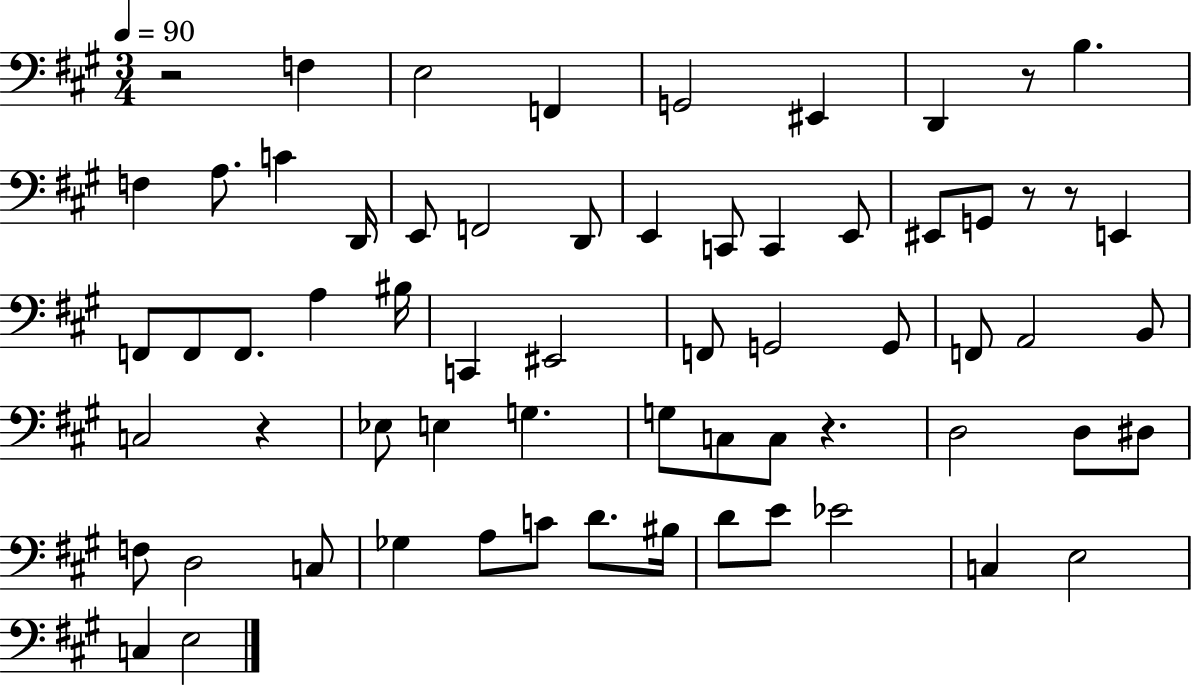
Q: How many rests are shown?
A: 6